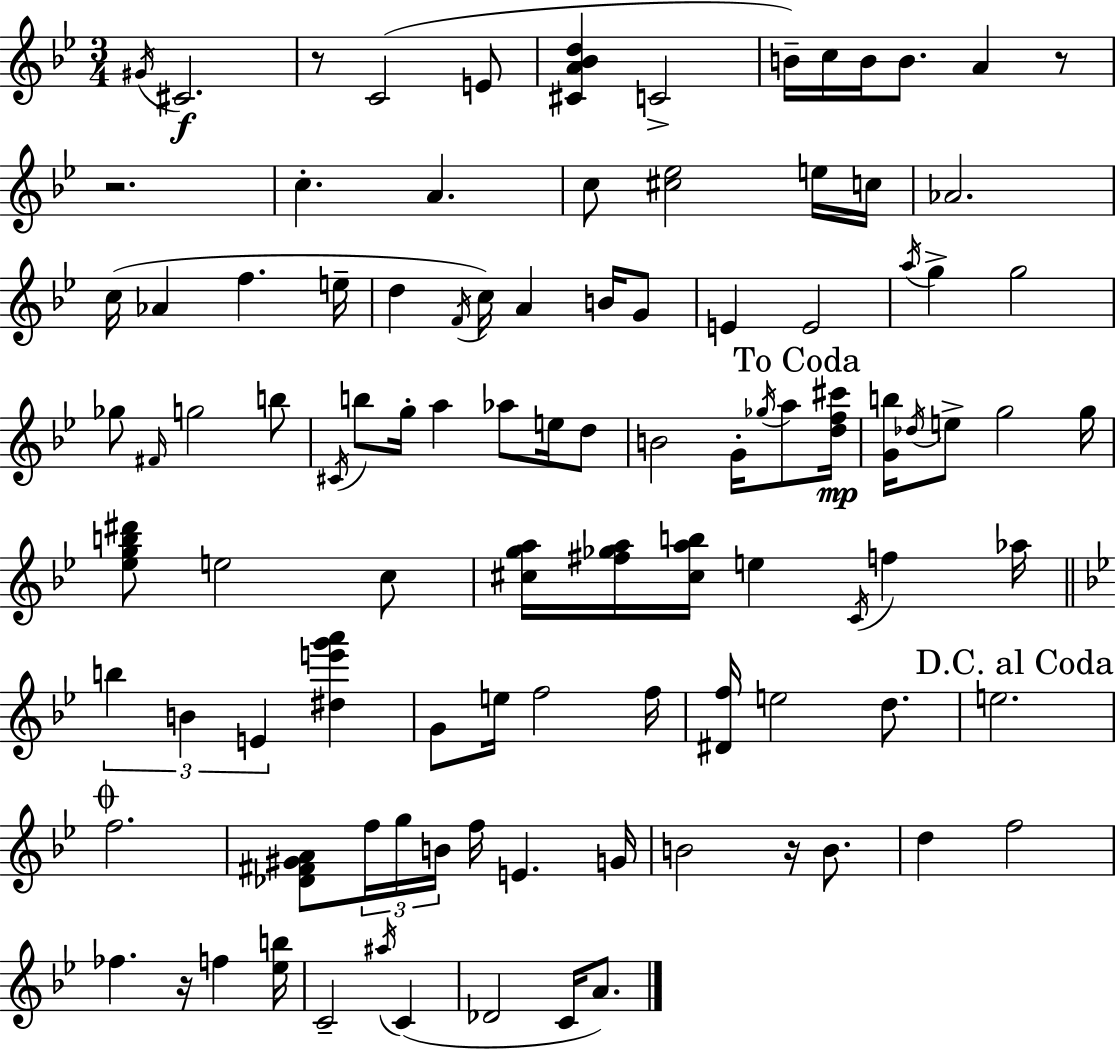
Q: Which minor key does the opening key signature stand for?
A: G minor